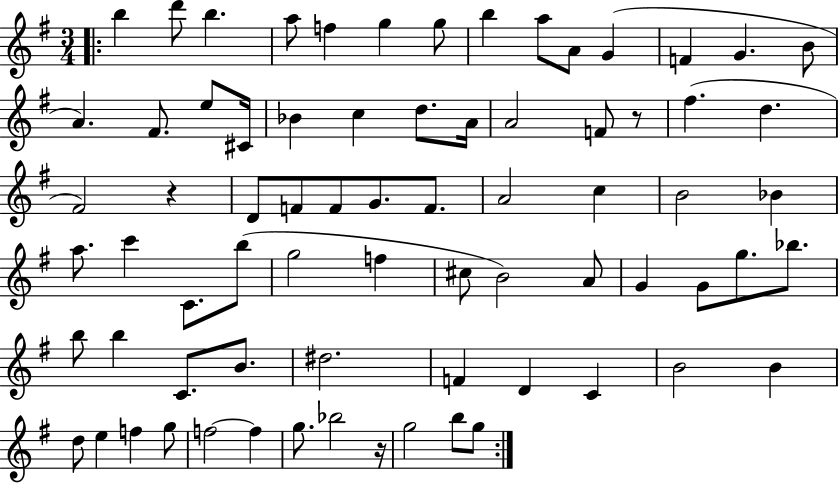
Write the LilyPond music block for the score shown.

{
  \clef treble
  \numericTimeSignature
  \time 3/4
  \key g \major
  \repeat volta 2 { \bar ".|:" b''4 d'''8 b''4. | a''8 f''4 g''4 g''8 | b''4 a''8 a'8 g'4( | f'4 g'4. b'8 | \break a'4.) fis'8. e''8 cis'16 | bes'4 c''4 d''8. a'16 | a'2 f'8 r8 | fis''4.( d''4. | \break fis'2) r4 | d'8 f'8 f'8 g'8. f'8. | a'2 c''4 | b'2 bes'4 | \break a''8. c'''4 c'8. b''8( | g''2 f''4 | cis''8 b'2) a'8 | g'4 g'8 g''8. bes''8. | \break b''8 b''4 c'8. b'8. | dis''2. | f'4 d'4 c'4 | b'2 b'4 | \break d''8 e''4 f''4 g''8 | f''2~ f''4 | g''8. bes''2 r16 | g''2 b''8 g''8 | \break }
}